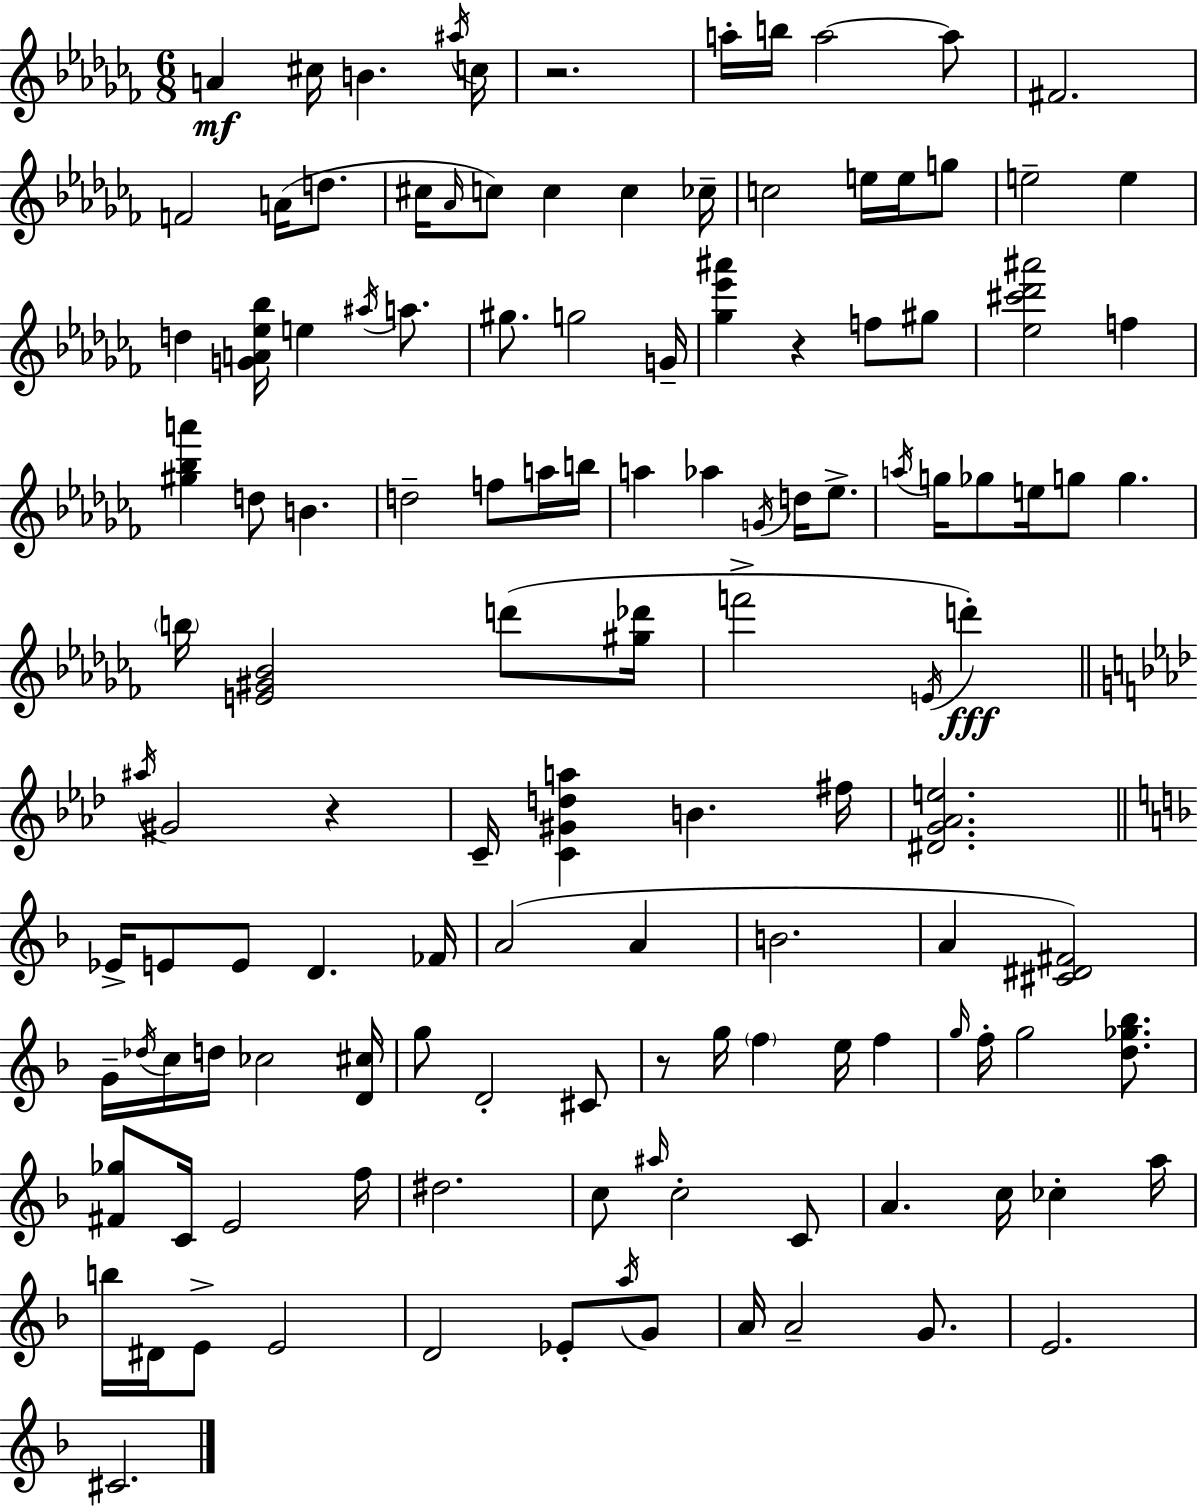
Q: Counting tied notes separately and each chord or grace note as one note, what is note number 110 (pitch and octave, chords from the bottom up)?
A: A5